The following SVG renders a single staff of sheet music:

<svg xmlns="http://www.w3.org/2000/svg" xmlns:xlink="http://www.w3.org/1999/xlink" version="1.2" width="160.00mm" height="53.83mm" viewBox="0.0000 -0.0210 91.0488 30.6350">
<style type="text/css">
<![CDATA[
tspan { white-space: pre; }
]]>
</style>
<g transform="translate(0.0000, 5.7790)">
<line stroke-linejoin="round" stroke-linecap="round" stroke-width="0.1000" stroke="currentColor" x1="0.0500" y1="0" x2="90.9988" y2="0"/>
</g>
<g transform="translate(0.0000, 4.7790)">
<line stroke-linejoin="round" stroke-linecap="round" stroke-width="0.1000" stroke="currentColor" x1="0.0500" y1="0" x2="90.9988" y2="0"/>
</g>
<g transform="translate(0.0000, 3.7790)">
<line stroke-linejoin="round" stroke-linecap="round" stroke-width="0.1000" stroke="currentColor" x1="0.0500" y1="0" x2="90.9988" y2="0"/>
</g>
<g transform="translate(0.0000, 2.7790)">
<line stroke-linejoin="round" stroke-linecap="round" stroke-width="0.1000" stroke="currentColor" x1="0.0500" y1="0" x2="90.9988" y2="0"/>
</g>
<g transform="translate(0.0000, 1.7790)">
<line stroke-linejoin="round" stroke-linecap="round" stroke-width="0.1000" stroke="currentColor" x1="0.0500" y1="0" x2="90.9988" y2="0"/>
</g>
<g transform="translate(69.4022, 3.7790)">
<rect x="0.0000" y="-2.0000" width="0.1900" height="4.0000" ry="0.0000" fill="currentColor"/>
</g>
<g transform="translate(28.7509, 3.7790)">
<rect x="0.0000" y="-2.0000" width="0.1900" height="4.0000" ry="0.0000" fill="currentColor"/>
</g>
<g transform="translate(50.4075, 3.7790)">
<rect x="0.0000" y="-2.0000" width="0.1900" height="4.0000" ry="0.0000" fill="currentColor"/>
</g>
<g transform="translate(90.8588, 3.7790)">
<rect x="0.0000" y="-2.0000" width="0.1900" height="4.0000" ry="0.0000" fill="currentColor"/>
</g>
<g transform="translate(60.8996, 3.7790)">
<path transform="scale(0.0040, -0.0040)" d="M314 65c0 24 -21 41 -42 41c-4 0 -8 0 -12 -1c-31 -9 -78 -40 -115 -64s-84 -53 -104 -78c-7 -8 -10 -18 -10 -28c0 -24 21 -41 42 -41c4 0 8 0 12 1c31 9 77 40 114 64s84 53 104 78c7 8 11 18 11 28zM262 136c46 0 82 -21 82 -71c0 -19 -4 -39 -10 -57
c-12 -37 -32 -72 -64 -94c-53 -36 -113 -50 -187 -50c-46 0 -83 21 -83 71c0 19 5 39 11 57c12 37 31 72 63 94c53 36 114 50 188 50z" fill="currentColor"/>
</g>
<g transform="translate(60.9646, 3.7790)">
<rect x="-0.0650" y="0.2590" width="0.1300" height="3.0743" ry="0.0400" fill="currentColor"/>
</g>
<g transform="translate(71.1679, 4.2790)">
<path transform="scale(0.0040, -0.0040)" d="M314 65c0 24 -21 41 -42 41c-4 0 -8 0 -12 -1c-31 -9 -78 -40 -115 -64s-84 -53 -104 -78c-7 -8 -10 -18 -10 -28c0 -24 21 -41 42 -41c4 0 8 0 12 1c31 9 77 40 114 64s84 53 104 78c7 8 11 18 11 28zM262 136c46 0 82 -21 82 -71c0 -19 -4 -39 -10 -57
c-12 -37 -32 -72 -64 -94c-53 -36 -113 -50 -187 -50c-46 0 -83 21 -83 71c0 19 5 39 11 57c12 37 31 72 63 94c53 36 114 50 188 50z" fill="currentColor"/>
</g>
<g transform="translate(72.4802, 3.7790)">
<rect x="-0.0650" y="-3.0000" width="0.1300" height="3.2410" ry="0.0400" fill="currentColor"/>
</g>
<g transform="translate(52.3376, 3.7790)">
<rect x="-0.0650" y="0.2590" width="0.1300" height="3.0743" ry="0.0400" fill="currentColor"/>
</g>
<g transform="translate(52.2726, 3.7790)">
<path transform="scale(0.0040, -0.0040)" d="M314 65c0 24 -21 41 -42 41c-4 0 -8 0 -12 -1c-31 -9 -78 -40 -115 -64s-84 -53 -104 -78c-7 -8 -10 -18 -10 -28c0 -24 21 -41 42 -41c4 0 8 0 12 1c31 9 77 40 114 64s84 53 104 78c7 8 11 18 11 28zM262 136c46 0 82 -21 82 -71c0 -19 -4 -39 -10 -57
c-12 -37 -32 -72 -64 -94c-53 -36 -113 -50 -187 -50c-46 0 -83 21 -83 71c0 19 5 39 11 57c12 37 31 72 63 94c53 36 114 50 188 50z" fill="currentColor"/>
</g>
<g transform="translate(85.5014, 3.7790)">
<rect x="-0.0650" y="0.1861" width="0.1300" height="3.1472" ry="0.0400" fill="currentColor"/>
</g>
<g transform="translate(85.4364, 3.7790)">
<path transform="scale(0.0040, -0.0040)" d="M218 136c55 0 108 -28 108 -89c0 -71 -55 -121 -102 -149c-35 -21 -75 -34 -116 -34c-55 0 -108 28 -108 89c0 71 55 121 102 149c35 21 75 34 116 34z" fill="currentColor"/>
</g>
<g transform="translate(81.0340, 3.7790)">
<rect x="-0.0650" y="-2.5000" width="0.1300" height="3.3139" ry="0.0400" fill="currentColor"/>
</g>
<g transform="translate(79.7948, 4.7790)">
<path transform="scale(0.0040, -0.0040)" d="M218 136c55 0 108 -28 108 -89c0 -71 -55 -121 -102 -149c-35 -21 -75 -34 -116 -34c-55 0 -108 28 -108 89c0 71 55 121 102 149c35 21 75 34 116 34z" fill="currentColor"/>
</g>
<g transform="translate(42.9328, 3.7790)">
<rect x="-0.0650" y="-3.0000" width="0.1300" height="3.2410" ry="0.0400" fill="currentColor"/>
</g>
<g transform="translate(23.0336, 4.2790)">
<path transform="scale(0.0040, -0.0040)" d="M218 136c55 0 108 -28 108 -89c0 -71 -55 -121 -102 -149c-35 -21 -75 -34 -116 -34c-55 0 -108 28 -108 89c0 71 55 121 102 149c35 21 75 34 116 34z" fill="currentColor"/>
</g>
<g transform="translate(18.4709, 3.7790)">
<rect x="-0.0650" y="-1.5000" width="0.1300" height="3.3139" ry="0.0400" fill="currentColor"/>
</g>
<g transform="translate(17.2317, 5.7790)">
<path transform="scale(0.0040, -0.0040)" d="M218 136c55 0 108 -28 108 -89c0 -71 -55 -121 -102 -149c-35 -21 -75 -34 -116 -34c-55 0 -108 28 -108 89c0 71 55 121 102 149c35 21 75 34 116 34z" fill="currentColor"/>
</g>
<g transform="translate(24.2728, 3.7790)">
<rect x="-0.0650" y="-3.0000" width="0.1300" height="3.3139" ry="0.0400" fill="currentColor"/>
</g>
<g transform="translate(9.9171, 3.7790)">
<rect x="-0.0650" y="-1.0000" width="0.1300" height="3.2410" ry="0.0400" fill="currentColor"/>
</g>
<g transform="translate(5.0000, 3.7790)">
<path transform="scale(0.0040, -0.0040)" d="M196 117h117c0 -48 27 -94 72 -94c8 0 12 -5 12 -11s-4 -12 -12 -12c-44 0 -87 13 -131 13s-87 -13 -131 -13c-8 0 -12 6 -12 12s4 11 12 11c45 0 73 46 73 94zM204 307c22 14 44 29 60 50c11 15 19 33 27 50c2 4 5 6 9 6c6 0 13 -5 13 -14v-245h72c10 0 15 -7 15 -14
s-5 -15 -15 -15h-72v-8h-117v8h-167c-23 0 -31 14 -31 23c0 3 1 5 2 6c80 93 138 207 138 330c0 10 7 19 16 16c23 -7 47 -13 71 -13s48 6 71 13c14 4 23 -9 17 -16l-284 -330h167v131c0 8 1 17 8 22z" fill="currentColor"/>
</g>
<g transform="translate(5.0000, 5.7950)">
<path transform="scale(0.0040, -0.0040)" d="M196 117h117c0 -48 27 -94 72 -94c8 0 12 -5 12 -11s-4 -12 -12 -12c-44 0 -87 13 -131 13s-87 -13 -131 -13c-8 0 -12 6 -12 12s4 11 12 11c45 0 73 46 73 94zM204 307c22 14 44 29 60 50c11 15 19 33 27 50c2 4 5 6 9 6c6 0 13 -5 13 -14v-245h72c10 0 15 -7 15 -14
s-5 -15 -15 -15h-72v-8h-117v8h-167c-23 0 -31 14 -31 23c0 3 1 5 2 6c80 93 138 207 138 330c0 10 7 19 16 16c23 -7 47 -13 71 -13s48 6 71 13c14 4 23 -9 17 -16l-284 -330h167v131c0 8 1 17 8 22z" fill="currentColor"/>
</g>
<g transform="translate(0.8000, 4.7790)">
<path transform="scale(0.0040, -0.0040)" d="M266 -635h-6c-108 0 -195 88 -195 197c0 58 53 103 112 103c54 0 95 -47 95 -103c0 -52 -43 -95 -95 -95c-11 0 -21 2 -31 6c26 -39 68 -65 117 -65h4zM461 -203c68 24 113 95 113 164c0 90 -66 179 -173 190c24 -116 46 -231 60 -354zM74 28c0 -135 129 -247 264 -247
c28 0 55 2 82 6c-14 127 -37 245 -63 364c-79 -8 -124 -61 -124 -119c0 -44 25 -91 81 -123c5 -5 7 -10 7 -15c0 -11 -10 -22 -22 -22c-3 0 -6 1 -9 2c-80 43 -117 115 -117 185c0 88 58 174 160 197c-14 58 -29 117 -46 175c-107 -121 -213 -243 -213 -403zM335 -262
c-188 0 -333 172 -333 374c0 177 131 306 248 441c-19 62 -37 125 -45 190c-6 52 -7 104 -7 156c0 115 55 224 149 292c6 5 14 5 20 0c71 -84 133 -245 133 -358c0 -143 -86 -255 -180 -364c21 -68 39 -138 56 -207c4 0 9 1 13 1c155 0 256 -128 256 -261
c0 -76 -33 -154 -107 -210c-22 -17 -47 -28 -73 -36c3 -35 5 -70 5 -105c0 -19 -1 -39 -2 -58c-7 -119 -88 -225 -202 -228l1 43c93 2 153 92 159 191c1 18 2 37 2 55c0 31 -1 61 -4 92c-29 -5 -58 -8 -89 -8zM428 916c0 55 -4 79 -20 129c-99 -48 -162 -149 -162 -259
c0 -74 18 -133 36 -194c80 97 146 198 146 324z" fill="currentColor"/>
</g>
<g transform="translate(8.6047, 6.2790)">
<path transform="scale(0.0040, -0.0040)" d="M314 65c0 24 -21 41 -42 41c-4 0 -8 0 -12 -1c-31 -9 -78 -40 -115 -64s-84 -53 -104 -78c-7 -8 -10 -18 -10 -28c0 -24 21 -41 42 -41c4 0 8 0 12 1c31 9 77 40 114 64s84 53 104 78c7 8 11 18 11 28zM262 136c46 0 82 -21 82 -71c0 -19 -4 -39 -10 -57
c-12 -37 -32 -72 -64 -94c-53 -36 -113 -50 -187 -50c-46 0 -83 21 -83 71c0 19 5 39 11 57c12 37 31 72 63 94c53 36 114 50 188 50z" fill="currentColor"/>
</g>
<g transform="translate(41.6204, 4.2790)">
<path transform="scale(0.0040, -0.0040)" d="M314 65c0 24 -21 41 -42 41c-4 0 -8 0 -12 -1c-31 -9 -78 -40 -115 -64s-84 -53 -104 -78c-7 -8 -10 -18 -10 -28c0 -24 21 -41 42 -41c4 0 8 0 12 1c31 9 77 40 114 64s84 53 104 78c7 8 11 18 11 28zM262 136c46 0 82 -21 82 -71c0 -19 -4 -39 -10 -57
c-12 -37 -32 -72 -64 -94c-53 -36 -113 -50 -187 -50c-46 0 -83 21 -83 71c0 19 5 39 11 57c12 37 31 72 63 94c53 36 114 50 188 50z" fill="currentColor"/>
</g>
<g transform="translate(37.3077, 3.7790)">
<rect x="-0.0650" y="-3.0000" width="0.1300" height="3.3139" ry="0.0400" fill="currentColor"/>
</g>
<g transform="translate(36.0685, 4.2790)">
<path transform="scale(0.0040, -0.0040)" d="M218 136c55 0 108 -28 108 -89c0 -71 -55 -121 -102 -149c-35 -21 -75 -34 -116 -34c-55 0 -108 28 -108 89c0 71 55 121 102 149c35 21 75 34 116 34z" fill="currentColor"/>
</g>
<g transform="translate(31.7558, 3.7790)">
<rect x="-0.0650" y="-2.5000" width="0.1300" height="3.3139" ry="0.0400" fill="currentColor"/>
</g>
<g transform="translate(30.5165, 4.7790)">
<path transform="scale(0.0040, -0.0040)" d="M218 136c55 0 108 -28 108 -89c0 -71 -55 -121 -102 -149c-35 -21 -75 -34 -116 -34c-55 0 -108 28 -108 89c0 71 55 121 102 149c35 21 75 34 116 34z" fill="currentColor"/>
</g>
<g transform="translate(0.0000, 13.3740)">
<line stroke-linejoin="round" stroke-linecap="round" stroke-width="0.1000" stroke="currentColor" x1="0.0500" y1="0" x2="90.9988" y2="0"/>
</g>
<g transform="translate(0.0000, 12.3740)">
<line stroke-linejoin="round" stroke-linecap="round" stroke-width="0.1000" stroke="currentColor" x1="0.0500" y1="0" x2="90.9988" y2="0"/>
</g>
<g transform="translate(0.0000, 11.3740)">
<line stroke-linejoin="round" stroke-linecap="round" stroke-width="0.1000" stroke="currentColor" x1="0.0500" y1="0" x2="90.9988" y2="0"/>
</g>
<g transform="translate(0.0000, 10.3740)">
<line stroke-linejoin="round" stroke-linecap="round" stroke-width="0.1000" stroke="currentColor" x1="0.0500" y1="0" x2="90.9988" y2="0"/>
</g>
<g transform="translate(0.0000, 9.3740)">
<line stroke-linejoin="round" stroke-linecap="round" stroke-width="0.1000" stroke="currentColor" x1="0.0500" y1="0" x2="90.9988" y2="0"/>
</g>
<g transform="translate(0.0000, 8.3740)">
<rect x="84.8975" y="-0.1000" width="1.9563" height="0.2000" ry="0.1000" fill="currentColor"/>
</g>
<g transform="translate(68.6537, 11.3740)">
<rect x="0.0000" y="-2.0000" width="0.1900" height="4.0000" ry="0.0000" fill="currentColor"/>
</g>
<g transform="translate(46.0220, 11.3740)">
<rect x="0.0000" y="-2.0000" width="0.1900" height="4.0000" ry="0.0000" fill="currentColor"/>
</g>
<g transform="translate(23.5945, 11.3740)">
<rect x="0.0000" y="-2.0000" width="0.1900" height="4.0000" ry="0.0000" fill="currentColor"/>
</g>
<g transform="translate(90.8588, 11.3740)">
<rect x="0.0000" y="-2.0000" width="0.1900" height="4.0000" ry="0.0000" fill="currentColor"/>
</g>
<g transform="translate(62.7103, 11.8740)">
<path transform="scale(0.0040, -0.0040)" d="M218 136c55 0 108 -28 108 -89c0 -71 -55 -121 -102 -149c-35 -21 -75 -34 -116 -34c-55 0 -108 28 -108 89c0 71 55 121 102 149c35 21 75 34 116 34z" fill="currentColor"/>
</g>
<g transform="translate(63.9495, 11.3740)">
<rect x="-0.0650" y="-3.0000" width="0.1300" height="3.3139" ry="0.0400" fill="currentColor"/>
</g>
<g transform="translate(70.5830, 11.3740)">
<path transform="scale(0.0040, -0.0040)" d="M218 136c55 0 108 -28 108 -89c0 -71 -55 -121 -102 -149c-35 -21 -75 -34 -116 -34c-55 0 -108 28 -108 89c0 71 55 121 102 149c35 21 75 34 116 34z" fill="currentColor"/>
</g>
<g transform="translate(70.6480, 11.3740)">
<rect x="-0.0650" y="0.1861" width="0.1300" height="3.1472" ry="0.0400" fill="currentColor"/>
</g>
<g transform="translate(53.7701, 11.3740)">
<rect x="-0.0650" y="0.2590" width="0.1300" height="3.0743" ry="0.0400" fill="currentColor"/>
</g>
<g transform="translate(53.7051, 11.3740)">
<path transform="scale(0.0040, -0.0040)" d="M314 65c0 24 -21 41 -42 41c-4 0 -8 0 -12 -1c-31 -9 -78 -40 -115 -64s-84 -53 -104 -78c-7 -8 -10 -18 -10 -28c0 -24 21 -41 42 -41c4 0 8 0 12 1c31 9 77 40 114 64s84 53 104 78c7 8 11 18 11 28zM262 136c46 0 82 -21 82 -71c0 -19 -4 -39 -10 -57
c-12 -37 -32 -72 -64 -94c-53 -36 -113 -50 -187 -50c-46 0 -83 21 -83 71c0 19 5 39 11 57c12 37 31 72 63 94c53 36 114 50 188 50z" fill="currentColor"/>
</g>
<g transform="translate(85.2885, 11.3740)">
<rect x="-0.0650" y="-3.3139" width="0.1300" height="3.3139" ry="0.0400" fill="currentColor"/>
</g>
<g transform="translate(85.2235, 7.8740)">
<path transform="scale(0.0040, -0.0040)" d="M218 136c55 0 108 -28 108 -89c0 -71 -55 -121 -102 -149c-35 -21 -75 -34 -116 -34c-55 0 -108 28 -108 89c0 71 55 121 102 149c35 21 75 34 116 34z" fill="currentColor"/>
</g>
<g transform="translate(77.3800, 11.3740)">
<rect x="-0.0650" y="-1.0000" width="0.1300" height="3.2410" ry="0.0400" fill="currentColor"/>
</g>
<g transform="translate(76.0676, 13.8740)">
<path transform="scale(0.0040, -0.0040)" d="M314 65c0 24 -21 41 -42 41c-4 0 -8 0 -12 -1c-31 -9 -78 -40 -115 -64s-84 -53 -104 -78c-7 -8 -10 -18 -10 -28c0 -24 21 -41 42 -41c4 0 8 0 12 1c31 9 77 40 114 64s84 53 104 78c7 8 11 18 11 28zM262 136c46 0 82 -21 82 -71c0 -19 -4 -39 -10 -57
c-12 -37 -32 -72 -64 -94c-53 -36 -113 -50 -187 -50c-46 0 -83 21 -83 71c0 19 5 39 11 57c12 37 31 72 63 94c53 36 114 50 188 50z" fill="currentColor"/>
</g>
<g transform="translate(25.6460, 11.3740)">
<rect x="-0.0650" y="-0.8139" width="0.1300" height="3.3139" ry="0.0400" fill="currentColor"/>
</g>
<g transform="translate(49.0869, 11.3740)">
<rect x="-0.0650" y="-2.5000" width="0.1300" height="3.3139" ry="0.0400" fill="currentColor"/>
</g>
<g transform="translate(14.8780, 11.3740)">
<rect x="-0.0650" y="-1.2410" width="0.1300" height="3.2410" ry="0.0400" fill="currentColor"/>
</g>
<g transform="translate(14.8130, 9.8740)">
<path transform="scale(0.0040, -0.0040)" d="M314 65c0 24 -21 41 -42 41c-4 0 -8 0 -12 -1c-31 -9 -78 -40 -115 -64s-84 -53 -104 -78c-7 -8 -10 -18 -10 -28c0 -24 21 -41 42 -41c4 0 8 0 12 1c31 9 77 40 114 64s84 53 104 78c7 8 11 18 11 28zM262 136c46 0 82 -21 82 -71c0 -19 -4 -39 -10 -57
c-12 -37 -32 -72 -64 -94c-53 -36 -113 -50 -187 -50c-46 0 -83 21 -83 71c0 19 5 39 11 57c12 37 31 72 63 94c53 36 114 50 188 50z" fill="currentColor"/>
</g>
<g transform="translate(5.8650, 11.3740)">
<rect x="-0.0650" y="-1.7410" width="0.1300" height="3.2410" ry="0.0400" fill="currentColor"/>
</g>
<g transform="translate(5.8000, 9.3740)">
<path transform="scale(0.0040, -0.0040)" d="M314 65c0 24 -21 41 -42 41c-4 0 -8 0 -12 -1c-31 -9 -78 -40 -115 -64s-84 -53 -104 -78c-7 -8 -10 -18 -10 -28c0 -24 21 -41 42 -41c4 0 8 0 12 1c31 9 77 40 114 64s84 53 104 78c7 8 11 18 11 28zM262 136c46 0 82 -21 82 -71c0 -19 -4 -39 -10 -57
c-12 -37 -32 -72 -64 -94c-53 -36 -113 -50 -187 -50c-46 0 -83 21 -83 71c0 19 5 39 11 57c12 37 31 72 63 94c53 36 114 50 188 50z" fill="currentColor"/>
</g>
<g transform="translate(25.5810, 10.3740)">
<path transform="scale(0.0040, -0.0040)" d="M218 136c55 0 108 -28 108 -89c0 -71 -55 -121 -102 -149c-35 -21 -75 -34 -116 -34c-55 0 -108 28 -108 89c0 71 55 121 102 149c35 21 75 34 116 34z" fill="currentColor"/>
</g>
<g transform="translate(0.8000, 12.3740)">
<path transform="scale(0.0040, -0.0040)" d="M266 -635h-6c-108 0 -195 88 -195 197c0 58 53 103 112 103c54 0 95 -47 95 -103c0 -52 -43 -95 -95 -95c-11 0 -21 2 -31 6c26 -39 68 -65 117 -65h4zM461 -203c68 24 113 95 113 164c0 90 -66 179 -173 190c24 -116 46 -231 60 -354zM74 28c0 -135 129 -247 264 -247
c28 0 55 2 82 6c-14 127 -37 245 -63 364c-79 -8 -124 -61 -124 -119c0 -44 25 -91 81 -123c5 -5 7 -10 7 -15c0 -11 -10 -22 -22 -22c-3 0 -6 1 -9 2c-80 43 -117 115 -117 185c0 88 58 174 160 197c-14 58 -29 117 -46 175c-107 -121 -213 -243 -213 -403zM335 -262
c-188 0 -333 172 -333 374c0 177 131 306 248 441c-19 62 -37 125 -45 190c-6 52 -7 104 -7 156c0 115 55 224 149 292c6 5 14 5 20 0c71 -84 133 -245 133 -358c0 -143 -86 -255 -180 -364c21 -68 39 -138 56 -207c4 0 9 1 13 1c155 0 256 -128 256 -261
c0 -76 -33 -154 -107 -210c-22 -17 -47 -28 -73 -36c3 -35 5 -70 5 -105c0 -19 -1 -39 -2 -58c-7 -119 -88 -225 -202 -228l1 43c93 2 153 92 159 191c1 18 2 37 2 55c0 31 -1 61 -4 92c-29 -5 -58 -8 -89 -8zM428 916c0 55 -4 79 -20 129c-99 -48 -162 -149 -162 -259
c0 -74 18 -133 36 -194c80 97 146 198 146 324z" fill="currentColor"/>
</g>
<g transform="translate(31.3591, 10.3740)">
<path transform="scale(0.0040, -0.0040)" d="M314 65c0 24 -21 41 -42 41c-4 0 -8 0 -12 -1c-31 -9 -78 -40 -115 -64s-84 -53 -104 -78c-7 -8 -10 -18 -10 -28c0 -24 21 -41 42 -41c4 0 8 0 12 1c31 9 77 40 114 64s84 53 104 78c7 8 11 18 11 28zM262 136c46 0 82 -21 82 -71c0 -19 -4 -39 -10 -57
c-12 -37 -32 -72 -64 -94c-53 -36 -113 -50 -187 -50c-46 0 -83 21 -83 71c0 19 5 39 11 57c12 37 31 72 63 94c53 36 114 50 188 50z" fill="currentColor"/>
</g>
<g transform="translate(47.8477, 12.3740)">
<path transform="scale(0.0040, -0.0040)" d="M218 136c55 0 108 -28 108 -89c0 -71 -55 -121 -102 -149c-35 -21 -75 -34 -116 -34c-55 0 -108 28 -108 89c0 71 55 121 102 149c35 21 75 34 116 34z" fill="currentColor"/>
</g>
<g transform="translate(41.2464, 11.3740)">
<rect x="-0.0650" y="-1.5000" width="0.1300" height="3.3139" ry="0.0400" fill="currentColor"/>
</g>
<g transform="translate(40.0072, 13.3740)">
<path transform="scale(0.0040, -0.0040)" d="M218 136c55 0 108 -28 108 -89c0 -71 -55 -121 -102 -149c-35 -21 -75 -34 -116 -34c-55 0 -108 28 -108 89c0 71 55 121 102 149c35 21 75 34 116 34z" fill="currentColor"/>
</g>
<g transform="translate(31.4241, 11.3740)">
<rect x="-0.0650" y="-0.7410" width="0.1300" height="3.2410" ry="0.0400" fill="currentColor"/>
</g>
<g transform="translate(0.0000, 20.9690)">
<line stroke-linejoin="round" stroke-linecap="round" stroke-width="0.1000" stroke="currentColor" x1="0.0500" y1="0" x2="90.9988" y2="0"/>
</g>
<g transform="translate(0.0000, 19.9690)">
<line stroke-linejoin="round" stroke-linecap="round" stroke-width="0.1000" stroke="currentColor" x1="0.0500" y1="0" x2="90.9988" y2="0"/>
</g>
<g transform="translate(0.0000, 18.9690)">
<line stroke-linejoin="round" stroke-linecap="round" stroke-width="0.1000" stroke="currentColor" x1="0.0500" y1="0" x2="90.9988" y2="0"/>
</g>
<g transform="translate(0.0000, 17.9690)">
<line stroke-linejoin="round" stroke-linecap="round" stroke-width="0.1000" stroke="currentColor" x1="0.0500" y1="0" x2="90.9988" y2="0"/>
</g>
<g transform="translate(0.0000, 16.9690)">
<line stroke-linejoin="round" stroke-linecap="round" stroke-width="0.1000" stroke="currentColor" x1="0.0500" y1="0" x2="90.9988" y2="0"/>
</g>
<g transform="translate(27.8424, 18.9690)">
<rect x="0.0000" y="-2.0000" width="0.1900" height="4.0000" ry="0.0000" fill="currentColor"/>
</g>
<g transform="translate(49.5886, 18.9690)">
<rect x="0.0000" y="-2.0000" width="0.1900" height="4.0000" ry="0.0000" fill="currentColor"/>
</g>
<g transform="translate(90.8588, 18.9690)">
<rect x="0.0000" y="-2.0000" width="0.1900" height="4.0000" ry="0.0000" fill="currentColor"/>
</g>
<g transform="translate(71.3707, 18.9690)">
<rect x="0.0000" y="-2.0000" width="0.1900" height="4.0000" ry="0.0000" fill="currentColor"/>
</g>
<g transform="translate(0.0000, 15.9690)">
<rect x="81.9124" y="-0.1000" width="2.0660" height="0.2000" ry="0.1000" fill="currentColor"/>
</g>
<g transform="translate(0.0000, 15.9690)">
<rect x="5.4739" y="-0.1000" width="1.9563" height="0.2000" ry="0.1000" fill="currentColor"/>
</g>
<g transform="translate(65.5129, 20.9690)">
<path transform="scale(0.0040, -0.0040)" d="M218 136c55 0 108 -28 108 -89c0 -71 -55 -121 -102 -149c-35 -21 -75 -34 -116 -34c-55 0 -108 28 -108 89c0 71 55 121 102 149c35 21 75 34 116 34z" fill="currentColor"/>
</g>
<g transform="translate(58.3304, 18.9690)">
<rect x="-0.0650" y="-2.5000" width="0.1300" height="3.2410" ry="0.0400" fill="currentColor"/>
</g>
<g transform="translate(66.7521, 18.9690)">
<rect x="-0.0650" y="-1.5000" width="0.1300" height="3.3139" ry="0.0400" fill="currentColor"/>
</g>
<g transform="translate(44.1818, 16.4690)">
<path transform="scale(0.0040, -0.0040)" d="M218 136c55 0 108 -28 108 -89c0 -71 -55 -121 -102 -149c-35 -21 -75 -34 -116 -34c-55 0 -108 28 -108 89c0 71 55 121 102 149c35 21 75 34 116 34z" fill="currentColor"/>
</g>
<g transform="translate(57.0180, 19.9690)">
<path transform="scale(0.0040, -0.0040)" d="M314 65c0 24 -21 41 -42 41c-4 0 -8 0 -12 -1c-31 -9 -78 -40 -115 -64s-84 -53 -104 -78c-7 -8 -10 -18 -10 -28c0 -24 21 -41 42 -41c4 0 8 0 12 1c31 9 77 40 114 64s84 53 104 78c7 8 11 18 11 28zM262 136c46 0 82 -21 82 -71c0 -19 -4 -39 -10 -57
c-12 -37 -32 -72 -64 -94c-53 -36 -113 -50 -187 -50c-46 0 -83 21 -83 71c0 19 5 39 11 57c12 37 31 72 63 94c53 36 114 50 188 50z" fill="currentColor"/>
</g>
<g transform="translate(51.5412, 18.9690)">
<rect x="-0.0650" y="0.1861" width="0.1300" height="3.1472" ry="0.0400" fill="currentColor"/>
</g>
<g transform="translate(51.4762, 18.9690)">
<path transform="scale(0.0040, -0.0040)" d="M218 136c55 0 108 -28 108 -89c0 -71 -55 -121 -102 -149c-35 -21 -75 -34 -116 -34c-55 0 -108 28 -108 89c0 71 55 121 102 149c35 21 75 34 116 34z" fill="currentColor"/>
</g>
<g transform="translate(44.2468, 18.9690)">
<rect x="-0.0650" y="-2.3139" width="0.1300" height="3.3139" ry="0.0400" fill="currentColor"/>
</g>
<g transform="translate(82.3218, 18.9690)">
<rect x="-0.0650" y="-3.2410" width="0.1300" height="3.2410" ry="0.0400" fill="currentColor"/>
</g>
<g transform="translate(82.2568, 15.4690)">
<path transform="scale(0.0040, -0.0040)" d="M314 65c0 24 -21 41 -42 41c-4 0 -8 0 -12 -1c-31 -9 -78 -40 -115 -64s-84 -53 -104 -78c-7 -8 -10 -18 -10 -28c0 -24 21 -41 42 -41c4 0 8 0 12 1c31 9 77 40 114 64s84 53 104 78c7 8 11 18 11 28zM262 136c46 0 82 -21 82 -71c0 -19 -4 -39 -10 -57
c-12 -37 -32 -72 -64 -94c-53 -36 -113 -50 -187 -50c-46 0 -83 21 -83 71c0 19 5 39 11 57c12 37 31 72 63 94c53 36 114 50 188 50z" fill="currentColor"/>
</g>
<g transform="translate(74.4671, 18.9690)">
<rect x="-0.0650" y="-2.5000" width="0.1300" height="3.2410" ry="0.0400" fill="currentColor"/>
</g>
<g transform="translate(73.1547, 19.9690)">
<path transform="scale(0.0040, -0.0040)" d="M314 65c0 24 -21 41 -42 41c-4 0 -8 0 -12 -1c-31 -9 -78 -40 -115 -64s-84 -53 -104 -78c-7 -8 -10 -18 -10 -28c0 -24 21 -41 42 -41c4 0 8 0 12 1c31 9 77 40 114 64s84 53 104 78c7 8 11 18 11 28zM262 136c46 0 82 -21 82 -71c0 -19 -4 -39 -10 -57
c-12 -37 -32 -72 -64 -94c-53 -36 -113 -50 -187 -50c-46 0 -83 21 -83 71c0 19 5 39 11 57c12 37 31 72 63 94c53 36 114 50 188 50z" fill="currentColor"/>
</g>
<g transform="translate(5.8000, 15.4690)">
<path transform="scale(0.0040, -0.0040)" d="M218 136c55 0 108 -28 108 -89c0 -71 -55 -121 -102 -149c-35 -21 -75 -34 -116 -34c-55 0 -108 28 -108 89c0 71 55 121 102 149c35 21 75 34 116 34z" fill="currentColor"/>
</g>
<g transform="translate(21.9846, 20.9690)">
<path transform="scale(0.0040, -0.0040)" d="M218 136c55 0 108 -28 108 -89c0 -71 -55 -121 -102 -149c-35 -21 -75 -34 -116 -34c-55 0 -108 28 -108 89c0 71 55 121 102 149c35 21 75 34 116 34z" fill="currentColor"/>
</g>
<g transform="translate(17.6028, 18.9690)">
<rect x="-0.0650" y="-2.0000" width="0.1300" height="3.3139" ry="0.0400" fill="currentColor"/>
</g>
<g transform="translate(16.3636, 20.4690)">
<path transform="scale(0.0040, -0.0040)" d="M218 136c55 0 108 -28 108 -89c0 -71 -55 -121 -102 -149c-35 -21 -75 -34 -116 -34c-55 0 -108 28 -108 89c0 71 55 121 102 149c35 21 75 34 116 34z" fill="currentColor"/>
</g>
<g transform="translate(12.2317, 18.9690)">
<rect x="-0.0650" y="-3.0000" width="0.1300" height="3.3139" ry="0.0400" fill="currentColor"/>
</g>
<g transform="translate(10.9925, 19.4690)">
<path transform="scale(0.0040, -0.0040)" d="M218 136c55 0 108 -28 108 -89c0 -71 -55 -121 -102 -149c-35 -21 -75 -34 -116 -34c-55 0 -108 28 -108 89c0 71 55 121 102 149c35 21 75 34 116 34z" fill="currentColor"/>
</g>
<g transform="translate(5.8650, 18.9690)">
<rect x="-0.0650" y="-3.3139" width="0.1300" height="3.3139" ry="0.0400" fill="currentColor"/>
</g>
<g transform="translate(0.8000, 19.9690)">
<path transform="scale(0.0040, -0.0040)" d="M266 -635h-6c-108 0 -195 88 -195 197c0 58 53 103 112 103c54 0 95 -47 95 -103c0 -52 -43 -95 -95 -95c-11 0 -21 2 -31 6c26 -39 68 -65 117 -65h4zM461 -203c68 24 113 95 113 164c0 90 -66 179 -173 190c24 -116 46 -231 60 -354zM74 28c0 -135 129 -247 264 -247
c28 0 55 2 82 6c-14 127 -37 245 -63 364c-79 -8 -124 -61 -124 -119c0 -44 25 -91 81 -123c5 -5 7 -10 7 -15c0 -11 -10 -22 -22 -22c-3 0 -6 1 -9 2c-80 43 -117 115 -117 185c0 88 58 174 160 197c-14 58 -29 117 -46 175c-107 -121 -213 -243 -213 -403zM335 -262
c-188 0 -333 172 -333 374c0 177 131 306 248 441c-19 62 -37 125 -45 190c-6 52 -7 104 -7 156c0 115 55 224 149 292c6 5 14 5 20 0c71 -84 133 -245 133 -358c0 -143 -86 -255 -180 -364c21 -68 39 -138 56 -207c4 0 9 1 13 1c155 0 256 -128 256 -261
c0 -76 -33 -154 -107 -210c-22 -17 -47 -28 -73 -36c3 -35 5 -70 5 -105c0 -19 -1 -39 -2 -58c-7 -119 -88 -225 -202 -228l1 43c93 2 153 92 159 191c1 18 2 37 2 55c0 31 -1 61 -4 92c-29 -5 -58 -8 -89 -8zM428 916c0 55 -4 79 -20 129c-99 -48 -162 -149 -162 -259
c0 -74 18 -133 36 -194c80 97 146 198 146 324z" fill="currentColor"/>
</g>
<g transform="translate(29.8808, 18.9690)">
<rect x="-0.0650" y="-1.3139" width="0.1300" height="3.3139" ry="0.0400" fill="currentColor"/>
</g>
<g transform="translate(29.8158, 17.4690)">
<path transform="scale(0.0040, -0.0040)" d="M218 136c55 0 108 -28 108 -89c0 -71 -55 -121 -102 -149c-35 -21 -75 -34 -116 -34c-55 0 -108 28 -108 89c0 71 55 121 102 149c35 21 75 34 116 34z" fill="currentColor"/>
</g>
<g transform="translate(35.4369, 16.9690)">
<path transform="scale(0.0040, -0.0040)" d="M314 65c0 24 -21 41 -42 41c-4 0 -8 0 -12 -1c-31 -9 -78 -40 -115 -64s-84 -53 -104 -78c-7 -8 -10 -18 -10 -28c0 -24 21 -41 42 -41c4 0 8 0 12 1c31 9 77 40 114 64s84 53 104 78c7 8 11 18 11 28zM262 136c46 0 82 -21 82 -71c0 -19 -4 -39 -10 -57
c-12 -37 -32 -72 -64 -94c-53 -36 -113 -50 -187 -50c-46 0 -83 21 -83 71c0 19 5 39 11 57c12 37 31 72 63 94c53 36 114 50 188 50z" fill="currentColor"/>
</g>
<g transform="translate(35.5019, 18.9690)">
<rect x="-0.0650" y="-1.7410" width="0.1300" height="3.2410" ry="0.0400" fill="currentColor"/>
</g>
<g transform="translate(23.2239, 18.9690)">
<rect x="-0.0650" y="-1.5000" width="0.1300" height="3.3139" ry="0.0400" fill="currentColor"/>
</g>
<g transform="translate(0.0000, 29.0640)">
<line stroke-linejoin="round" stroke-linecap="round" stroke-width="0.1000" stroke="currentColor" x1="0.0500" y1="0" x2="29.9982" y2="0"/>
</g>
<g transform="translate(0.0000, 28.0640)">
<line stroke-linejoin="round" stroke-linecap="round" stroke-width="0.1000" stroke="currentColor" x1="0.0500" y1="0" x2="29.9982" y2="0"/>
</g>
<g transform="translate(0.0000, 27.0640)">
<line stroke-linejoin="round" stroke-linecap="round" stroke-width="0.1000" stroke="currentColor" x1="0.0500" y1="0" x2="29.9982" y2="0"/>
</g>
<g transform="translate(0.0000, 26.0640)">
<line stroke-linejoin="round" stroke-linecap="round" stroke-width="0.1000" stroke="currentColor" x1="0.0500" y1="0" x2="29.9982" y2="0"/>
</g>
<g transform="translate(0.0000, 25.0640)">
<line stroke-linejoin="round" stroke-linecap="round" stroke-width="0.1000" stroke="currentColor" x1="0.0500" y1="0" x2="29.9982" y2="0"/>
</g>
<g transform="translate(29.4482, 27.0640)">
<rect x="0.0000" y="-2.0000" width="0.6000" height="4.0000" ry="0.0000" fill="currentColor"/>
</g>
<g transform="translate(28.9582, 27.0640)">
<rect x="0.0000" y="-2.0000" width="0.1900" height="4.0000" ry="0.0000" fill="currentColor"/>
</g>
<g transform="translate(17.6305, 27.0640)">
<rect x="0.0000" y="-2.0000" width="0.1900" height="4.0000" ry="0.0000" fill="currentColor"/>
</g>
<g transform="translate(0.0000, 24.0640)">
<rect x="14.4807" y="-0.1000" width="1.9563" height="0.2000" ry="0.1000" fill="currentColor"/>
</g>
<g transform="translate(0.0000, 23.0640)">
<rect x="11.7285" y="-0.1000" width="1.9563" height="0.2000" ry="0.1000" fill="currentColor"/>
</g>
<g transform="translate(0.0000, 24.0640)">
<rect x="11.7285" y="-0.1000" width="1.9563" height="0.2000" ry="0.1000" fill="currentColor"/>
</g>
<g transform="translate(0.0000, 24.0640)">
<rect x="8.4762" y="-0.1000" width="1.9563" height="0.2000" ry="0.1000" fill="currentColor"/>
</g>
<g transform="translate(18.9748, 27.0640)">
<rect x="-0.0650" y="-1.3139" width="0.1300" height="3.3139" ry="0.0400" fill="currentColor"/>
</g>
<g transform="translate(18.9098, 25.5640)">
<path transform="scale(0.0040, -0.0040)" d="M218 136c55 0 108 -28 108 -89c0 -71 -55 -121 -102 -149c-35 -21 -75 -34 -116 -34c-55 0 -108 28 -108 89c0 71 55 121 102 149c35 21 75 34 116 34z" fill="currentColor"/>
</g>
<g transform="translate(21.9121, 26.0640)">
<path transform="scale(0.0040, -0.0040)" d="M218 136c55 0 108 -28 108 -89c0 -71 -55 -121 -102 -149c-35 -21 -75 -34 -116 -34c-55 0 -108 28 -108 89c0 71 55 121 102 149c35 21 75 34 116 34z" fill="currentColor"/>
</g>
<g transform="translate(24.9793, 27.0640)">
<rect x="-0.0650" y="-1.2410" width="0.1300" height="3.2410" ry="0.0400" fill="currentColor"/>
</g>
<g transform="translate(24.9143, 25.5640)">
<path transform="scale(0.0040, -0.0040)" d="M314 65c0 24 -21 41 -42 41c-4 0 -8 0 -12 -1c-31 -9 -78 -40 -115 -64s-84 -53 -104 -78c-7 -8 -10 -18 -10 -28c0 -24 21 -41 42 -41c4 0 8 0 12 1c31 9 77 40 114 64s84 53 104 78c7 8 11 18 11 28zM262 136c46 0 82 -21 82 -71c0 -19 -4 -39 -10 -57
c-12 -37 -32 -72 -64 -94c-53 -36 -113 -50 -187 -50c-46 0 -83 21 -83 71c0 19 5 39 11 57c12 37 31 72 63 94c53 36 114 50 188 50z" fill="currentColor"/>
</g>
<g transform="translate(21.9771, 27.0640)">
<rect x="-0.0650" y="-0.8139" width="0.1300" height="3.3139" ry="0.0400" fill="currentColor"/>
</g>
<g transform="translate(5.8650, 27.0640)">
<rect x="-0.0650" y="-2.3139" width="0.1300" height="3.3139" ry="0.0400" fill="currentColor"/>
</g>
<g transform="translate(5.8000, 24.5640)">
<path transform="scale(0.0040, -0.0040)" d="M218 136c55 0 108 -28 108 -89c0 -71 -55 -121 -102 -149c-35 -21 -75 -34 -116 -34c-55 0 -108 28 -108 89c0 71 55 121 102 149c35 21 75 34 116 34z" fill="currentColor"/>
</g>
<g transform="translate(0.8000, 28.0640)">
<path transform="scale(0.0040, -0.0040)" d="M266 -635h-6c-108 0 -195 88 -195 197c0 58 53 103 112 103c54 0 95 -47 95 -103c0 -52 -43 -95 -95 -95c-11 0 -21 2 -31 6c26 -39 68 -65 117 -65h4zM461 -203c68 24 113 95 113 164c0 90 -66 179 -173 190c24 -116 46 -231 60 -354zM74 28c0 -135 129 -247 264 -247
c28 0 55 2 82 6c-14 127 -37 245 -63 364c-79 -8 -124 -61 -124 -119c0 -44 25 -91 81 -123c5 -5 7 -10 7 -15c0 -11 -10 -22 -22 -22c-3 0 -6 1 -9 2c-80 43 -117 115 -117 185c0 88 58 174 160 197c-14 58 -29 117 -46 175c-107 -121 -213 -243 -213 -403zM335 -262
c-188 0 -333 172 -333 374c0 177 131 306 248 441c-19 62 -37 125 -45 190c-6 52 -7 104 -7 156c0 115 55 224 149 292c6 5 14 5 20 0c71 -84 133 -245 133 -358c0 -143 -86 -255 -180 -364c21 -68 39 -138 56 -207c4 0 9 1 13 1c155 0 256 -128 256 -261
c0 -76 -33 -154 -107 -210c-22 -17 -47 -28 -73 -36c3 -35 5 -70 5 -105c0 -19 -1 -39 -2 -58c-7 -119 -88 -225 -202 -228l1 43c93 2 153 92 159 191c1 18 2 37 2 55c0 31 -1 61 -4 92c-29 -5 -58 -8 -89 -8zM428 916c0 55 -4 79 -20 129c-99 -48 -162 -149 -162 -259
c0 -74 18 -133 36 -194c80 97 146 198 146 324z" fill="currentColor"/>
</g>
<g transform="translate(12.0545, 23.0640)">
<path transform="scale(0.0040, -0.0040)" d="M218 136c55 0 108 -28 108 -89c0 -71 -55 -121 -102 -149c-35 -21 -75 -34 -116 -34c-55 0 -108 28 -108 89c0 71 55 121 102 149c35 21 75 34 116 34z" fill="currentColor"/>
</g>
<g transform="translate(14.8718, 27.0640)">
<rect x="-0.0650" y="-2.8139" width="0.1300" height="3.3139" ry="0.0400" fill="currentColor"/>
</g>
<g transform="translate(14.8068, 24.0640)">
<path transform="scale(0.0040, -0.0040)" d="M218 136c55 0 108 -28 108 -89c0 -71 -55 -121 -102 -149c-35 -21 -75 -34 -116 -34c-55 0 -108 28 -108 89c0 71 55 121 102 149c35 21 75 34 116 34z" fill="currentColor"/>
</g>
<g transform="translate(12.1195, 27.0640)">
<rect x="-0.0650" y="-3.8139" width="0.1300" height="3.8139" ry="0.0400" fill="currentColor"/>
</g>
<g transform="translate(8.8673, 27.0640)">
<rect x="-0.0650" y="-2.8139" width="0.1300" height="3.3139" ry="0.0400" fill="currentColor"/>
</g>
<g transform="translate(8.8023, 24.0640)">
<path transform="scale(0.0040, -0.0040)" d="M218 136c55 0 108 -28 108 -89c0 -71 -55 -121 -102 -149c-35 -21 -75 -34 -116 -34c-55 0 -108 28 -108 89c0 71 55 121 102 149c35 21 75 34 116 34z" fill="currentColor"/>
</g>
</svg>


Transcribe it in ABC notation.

X:1
T:
M:4/4
L:1/8
K:C
D4 E2 A2 | G2 A2 A4 | B4 B4 | A4 G2 B2 |
f4 e4 | d2 d4 E2 | G2 B4 A2 | B2 D4 b2 |
b2 A2 F2 E2 | e2 f4 g2 | B2 G4 E2 | G4 b4 |
g2 a2 c'2 a2 | e2 d2 e4 |]